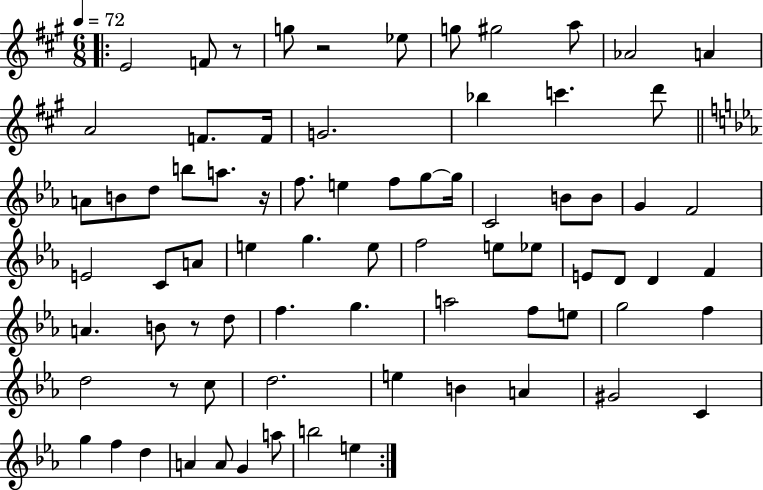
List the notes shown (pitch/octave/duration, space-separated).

E4/h F4/e R/e G5/e R/h Eb5/e G5/e G#5/h A5/e Ab4/h A4/q A4/h F4/e. F4/s G4/h. Bb5/q C6/q. D6/e A4/e B4/e D5/e B5/e A5/e. R/s F5/e. E5/q F5/e G5/e G5/s C4/h B4/e B4/e G4/q F4/h E4/h C4/e A4/e E5/q G5/q. E5/e F5/h E5/e Eb5/e E4/e D4/e D4/q F4/q A4/q. B4/e R/e D5/e F5/q. G5/q. A5/h F5/e E5/e G5/h F5/q D5/h R/e C5/e D5/h. E5/q B4/q A4/q G#4/h C4/q G5/q F5/q D5/q A4/q A4/e G4/q A5/e B5/h E5/q